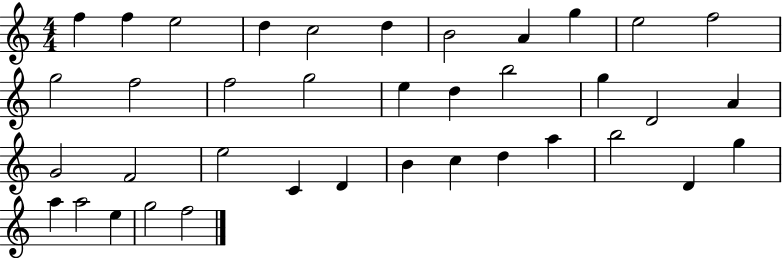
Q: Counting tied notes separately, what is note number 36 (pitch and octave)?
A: E5